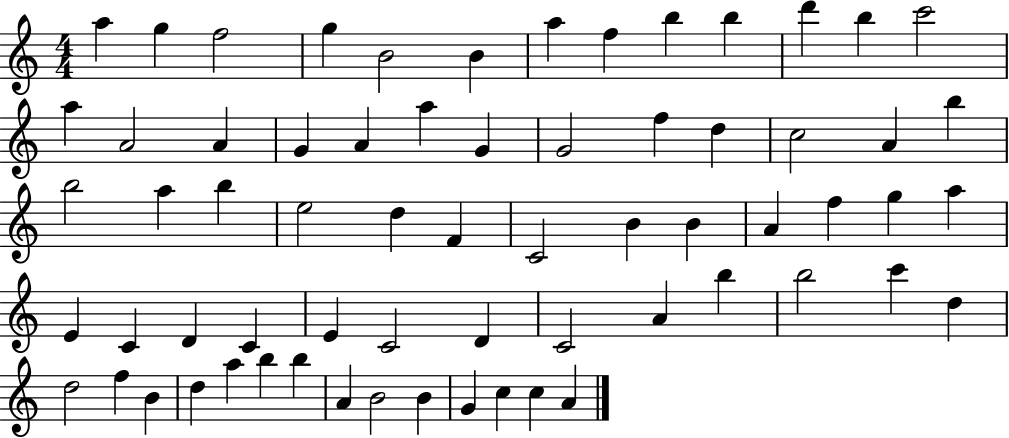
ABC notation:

X:1
T:
M:4/4
L:1/8
K:C
a2 g2 f4 | g2 B4 B2 | a2 f2 b2 b2 | d'2 b2 c'4 |
a2 A4 A2 | G2 A2 a2 G2 | G4 f2 d2 | c4 A2 b2 |
b4 a2 b2 | e4 d2 F2 | C4 B2 B2 | A2 f2 g2 a2 |
E2 C2 D2 C2 | E2 C4 D2 | C4 A2 b2 | b4 c'2 d2 |
d4 f2 B2 | d2 a2 b2 b2 | A2 B4 B2 | G2 c2 c2 A2 |]